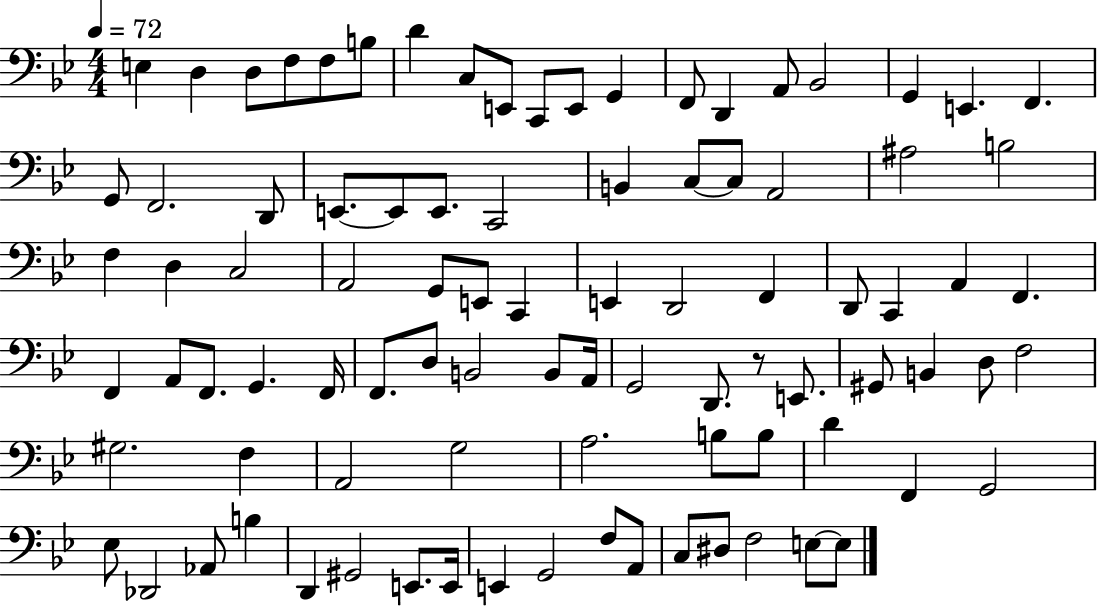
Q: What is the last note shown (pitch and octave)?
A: E3